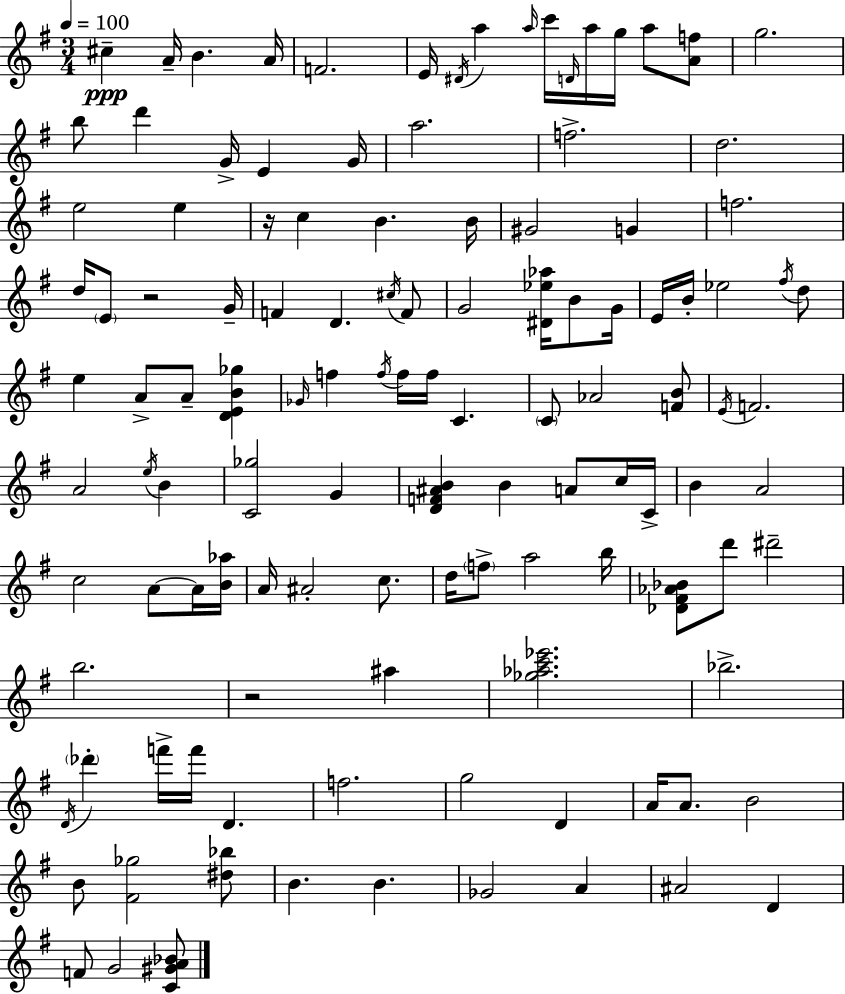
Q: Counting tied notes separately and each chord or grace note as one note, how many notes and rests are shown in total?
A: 119